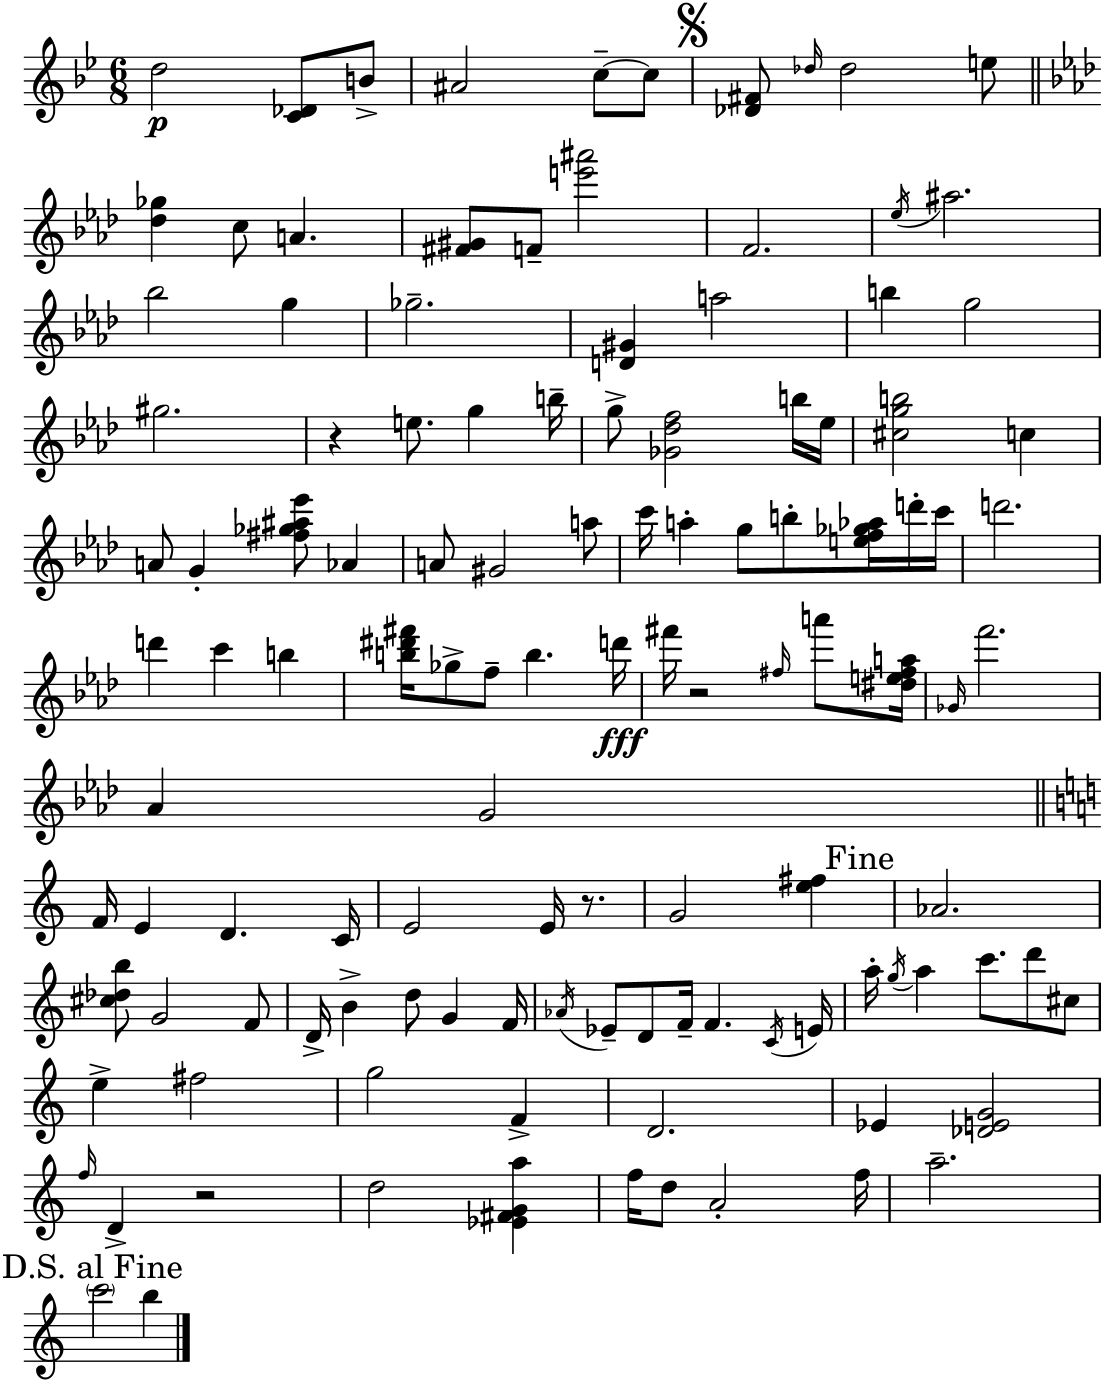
{
  \clef treble
  \numericTimeSignature
  \time 6/8
  \key bes \major
  d''2\p <c' des'>8 b'8-> | ais'2 c''8--~ c''8 | \mark \markup { \musicglyph "scripts.segno" } <des' fis'>8 \grace { des''16 } des''2 e''8 | \bar "||" \break \key aes \major <des'' ges''>4 c''8 a'4. | <fis' gis'>8 f'8-- <e''' ais'''>2 | f'2. | \acciaccatura { ees''16 } ais''2. | \break bes''2 g''4 | ges''2.-- | <d' gis'>4 a''2 | b''4 g''2 | \break gis''2. | r4 e''8. g''4 b''16-- | g''8-> <ges' des'' f''>2 b''16 ees''16 | <cis'' g'' b''>2 c''4 | \break a'8 g'4-. <fis'' ges'' ais'' ees'''>8 aes'4 | a'8 gis'2 a''8 | c'''16 a''4-. g''8 b''8-. <e'' f'' ges'' aes''>16 d'''16-. c'''16 | d'''2. | \break d'''4 c'''4 b''4 | <b'' dis''' fis'''>16 ges''8-> f''8-- b''4. d'''16\fff | fis'''16 r2 \grace { fis''16 } a'''8 <dis'' e'' fis'' a''>16 | \grace { ges'16 } f'''2. | \break aes'4 g'2 | \bar "||" \break \key c \major f'16 e'4 d'4. c'16 | e'2 e'16 r8. | g'2 <e'' fis''>4 | \once \override Score.RehearsalMark.break-visibility = #begin-of-line-invisible \once \override Score.RehearsalMark.self-alignment-X = #RIGHT \mark "Fine" aes'2. | \break <cis'' des'' b''>8 g'2 f'8 | d'16-> b'4-> d''8 g'4 f'16 | \acciaccatura { aes'16 } ees'8-- d'8 f'16-- f'4. \acciaccatura { c'16 } e'16 | a''16-. \acciaccatura { g''16 } a''4 c'''8. d'''8 cis''8 | \break e''4-> fis''2 | g''2 f'4-> | d'2. | ees'4 <des' e' g'>2 | \break \grace { f''16 } d'4-> r2 | d''2 <ees' fis' g' a''>4 | f''16 d''8 a'2-. f''16 | a''2.-- | \break \parenthesize c'''2 b''4 | \once \override Score.RehearsalMark.break-visibility = #begin-of-line-invisible \once \override Score.RehearsalMark.self-alignment-X = #RIGHT \mark "D.S. al Fine" \bar "|."
}